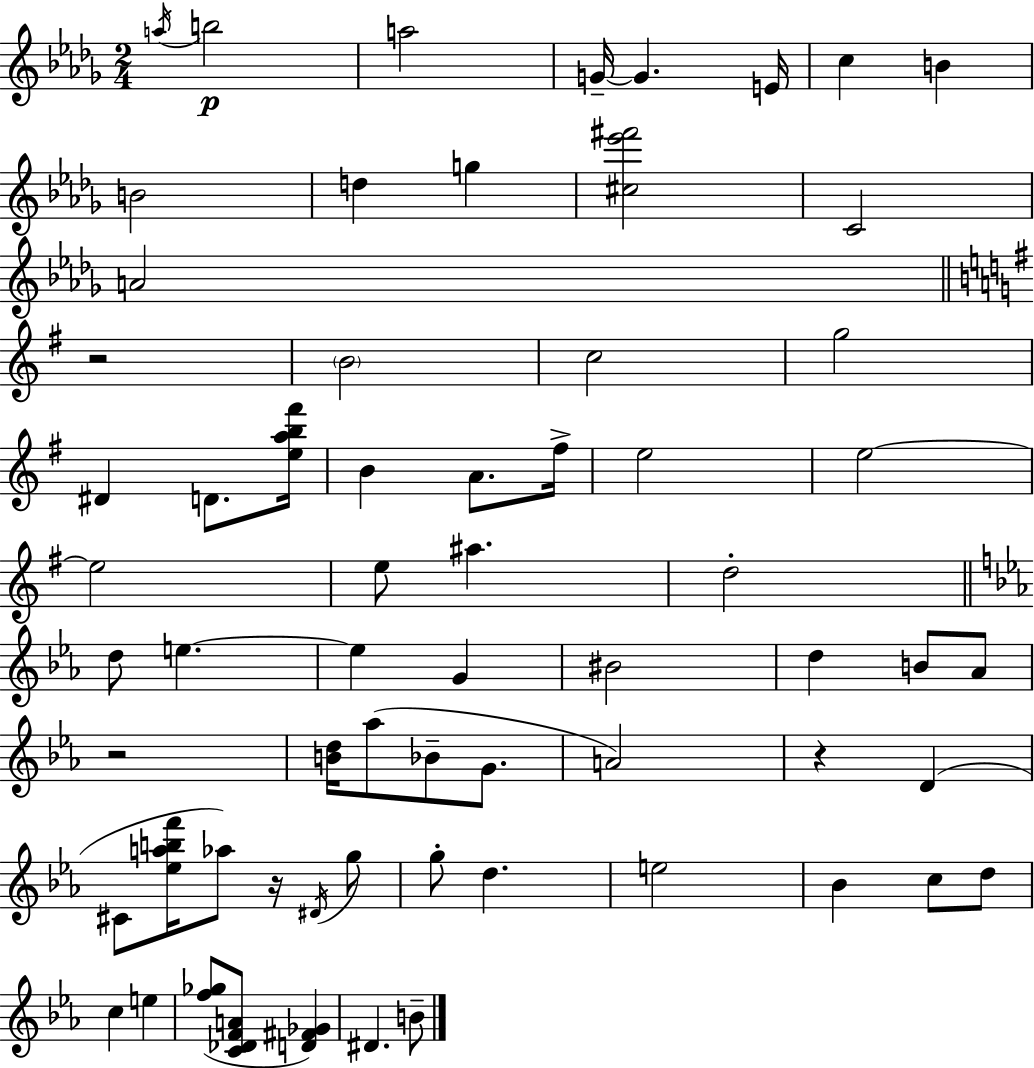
{A5/s} B5/h A5/h G4/s G4/q. E4/s C5/q B4/q B4/h D5/q G5/q [C#5,Eb6,F#6]/h C4/h A4/h R/h B4/h C5/h G5/h D#4/q D4/e. [E5,A5,B5,F#6]/s B4/q A4/e. F#5/s E5/h E5/h E5/h E5/e A#5/q. D5/h D5/e E5/q. E5/q G4/q B#4/h D5/q B4/e Ab4/e R/h [B4,D5]/s Ab5/e Bb4/e G4/e. A4/h R/q D4/q C#4/e [Eb5,A5,B5,F6]/s Ab5/e R/s {D#4/s} G5/e G5/e D5/q. E5/h Bb4/q C5/e D5/e C5/q E5/q [F5,Gb5]/e [C4,Db4,F4,A4]/e [D4,F#4,Gb4]/q D#4/q. B4/e